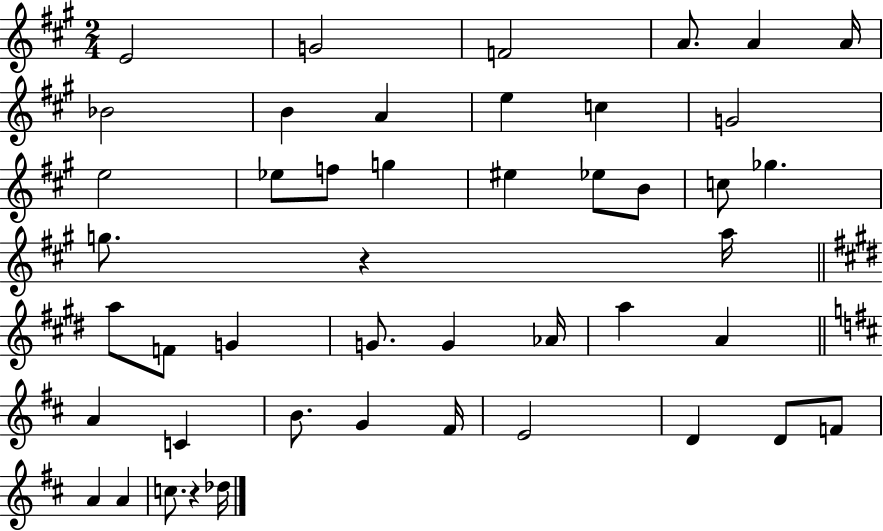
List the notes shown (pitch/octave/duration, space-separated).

E4/h G4/h F4/h A4/e. A4/q A4/s Bb4/h B4/q A4/q E5/q C5/q G4/h E5/h Eb5/e F5/e G5/q E#5/q Eb5/e B4/e C5/e Gb5/q. G5/e. R/q A5/s A5/e F4/e G4/q G4/e. G4/q Ab4/s A5/q A4/q A4/q C4/q B4/e. G4/q F#4/s E4/h D4/q D4/e F4/e A4/q A4/q C5/e. R/q Db5/s